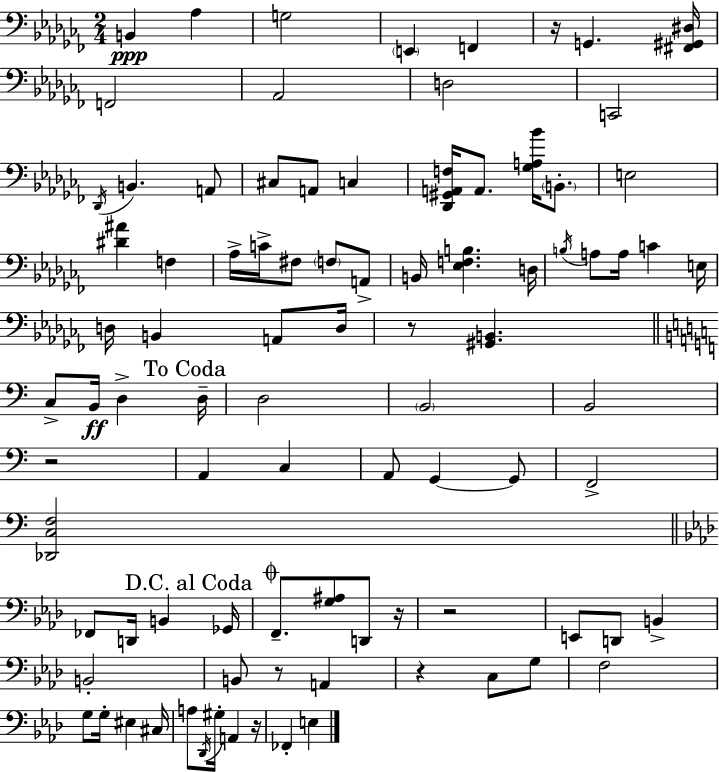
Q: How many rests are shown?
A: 8